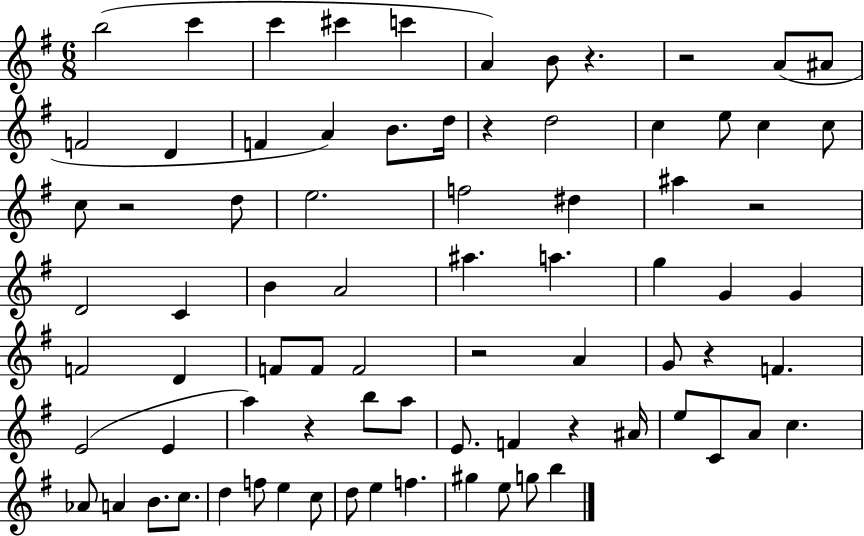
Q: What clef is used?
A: treble